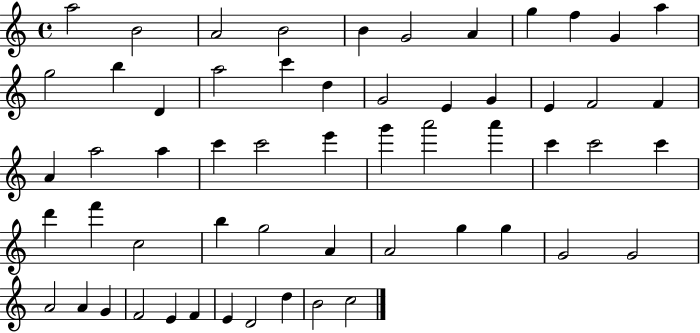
{
  \clef treble
  \time 4/4
  \defaultTimeSignature
  \key c \major
  a''2 b'2 | a'2 b'2 | b'4 g'2 a'4 | g''4 f''4 g'4 a''4 | \break g''2 b''4 d'4 | a''2 c'''4 d''4 | g'2 e'4 g'4 | e'4 f'2 f'4 | \break a'4 a''2 a''4 | c'''4 c'''2 e'''4 | g'''4 a'''2 a'''4 | c'''4 c'''2 c'''4 | \break d'''4 f'''4 c''2 | b''4 g''2 a'4 | a'2 g''4 g''4 | g'2 g'2 | \break a'2 a'4 g'4 | f'2 e'4 f'4 | e'4 d'2 d''4 | b'2 c''2 | \break \bar "|."
}